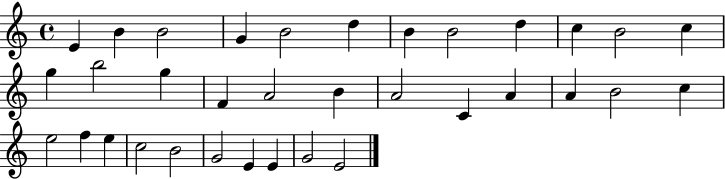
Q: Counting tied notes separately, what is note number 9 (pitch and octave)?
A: D5